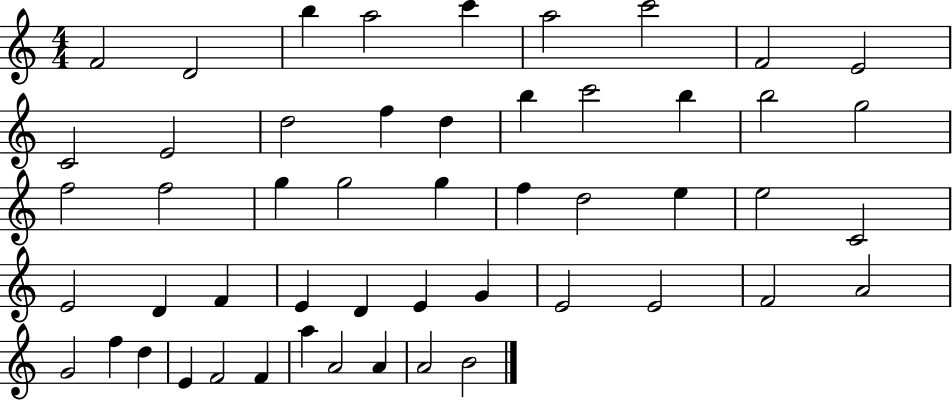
X:1
T:
M:4/4
L:1/8
K:C
F4 D4 | b2 a4 c'2 | a4 c'4 | F4 E4 |
C4 E4 | d4 f2 d2 | b2 c'4 b2 | b4 g4 |
f4 f4 | g2 g4 g2 | f2 d4 e2 | e4 C4 |
E4 D2 F2 | E2 D2 E2 G2 | E4 E4 | F4 A4 |
G4 f2 d2 | E2 F4 F2 | a2 A4 A2 | A4 B4 |]